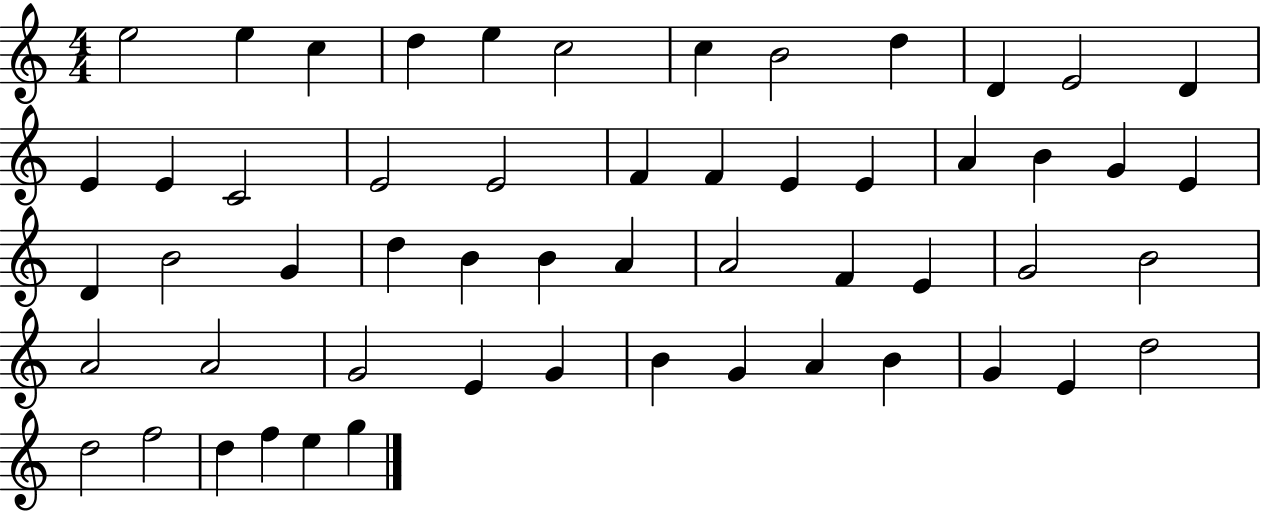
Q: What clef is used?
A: treble